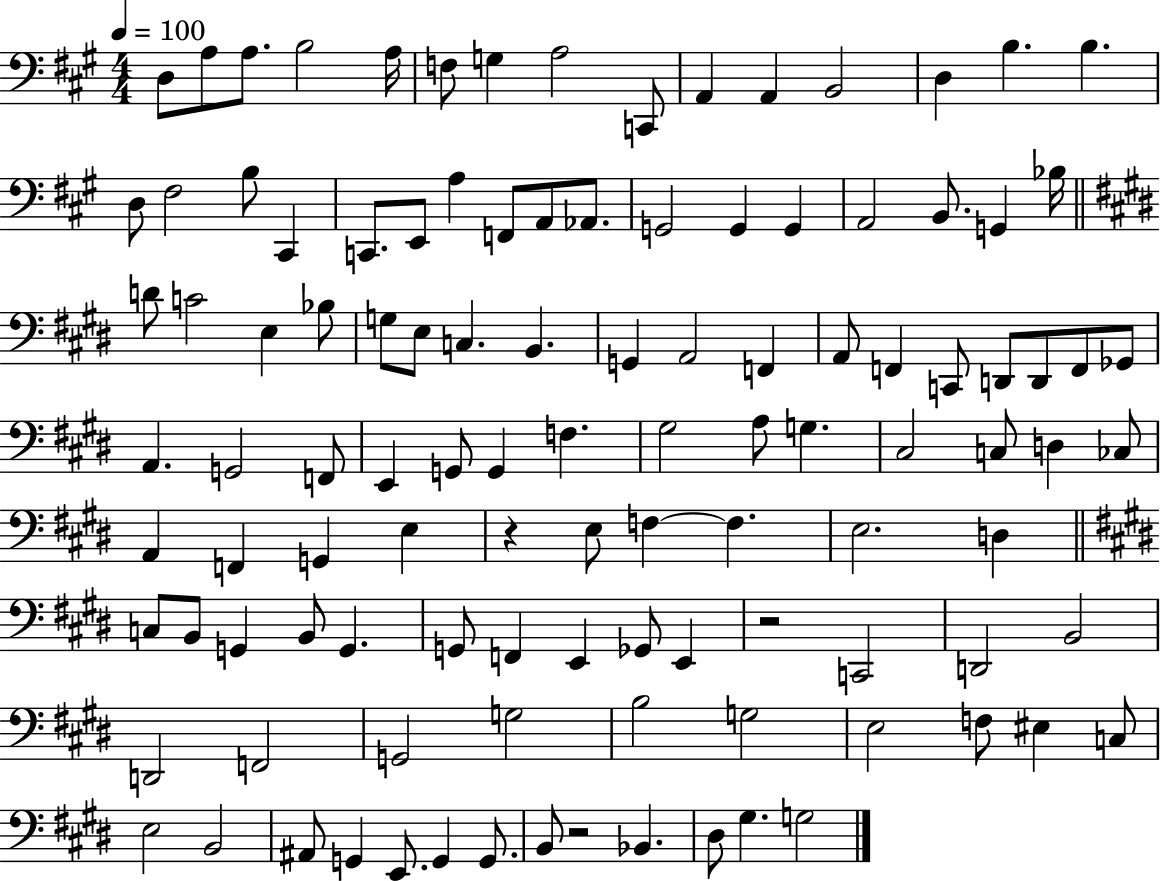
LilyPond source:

{
  \clef bass
  \numericTimeSignature
  \time 4/4
  \key a \major
  \tempo 4 = 100
  d8 a8 a8. b2 a16 | f8 g4 a2 c,8 | a,4 a,4 b,2 | d4 b4. b4. | \break d8 fis2 b8 cis,4 | c,8. e,8 a4 f,8 a,8 aes,8. | g,2 g,4 g,4 | a,2 b,8. g,4 bes16 | \break \bar "||" \break \key e \major d'8 c'2 e4 bes8 | g8 e8 c4. b,4. | g,4 a,2 f,4 | a,8 f,4 c,8 d,8 d,8 f,8 ges,8 | \break a,4. g,2 f,8 | e,4 g,8 g,4 f4. | gis2 a8 g4. | cis2 c8 d4 ces8 | \break a,4 f,4 g,4 e4 | r4 e8 f4~ f4. | e2. d4 | \bar "||" \break \key e \major c8 b,8 g,4 b,8 g,4. | g,8 f,4 e,4 ges,8 e,4 | r2 c,2 | d,2 b,2 | \break d,2 f,2 | g,2 g2 | b2 g2 | e2 f8 eis4 c8 | \break e2 b,2 | ais,8 g,4 e,8. g,4 g,8. | b,8 r2 bes,4. | dis8 gis4. g2 | \break \bar "|."
}